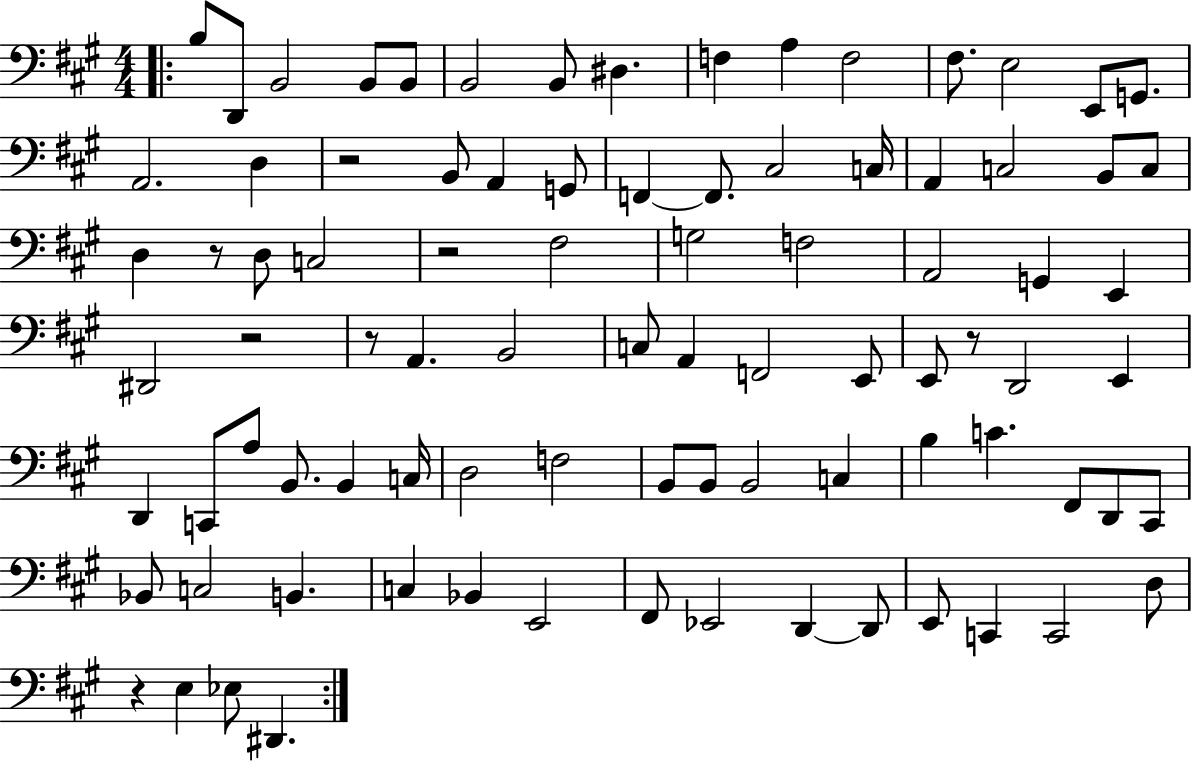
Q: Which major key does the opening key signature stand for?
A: A major